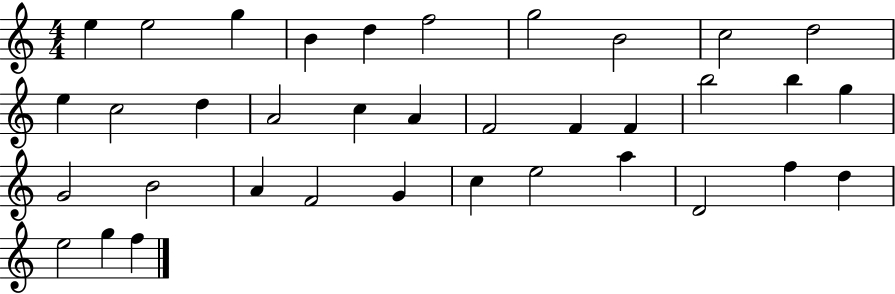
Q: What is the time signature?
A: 4/4